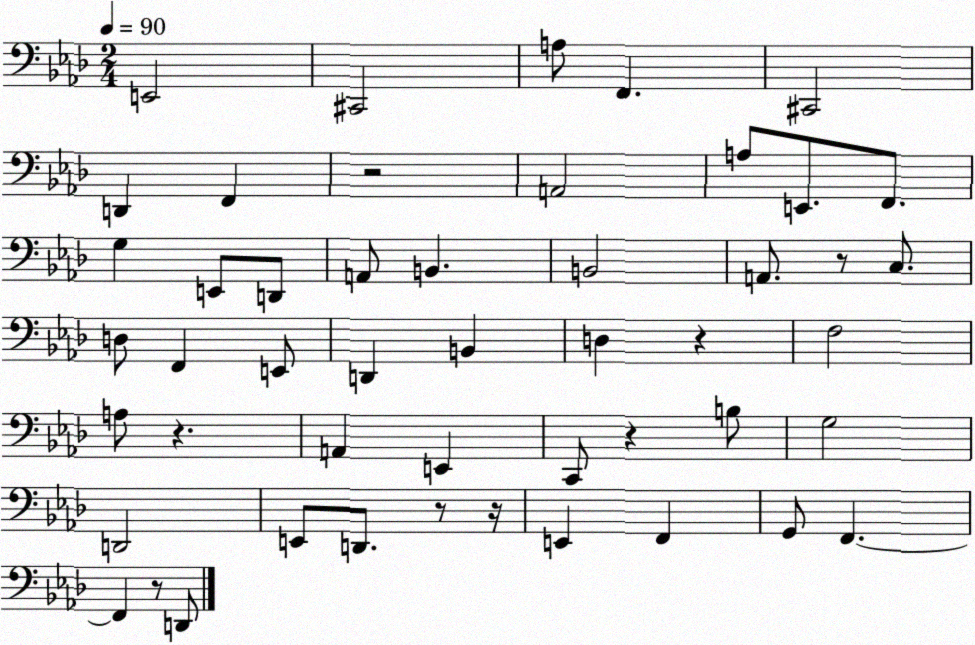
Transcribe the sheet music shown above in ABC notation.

X:1
T:
M:2/4
L:1/8
Q:1/4=90
K:Ab clef=bass
=E,,4 | ^C,,4 | =A, F,,3 | ^C,,4 |
=D,,2 F,,2 | z4 | =A,,4 | =A, =E,,3/2 F,,3/2 |
G,2 =E,, =D,, | =A,, =B,,3 | =B,,4 | =A,,3/2 z C,3/2 |
=D, F,,2 =E,, | =D,,2 =B,,2 | =D,2 z2 | F,4 |
=A, z3 | =A,,2 =E,,2 | C,, z2 =B, | G,4 |
=D,,4 | =E,, =D,,3/2 z z/2 | =E,,2 F,,2 | G,, F,,3- |
F,,2 z =D,, |]